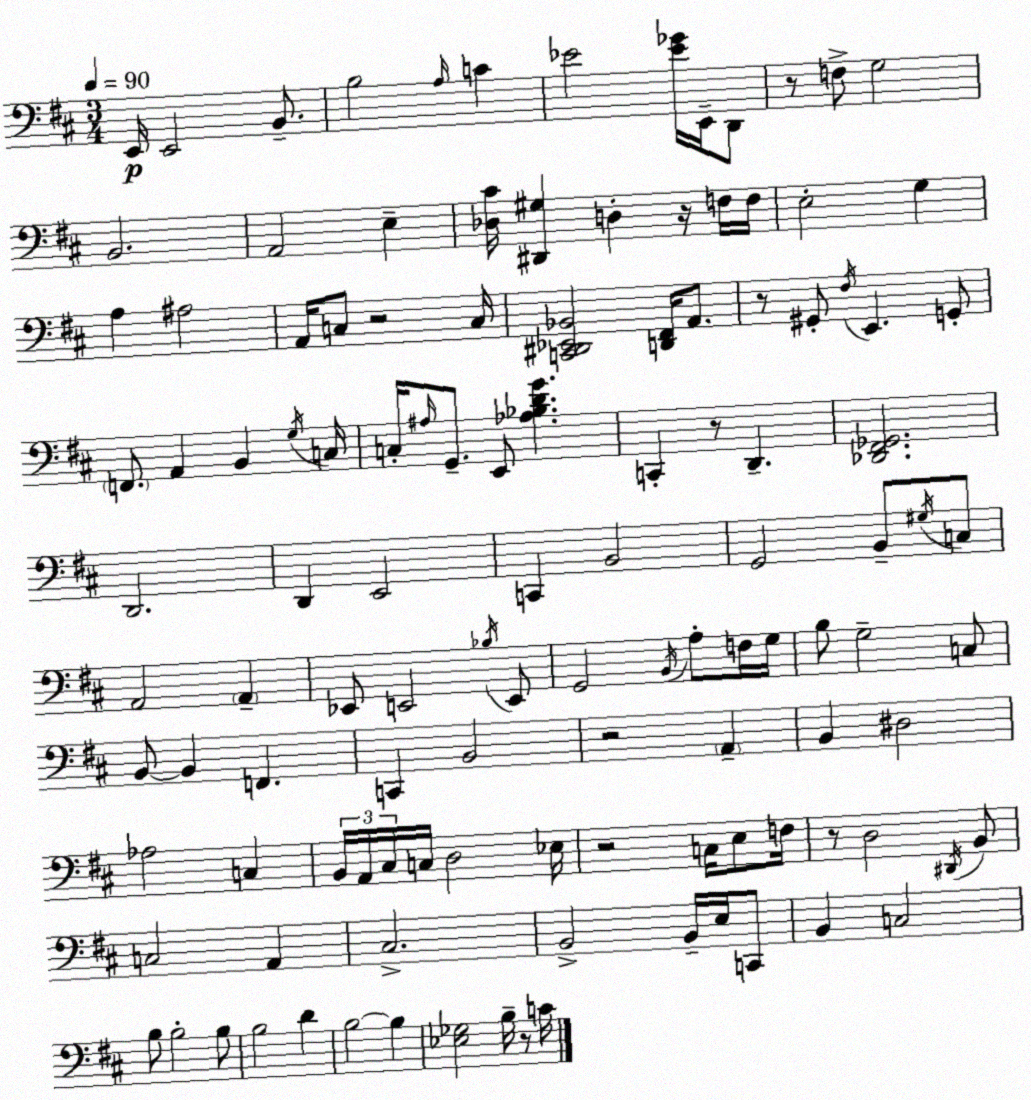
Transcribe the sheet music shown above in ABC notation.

X:1
T:
M:3/4
L:1/8
Q:1/4=90
K:D clef=bass
!p!E,,/2 E,,4 !tenuto!B,,3/2 | B,4 {A,/2} =C2 | _E4 [_E_G]/2 !tenuto!=E,,/2 D,, | z !accent!=F, G,4 |
B,,6 | A,,4 !tenuto!E,2 | [_D,C]/2 [^D,,^G,]2 .=D,2 z/2 =F,/2 =F,/2 | .E,4 G,2 |
A,2 ^A,4 | A,,/2 =C, z4 =C,/2 | [=C,,^D,,_E,,_B,,]4 [=D,,F,,]/2 A,,3/2 | z .^G,, {/F,/2} E,,3 .=G,, |
=F,,3/2 A,,2 B,,2 {/G,/2} =C,/2 | .=C,/2 {^A,/2} !tenuto!G,,3/2 E,, [_A,_B,DG]3 | .=C,,2 z !tenuto!D,,3 | [_D,,F,,_G,,]6 |
D,,6 | D,,2 E,,4 | =C,,2 B,,4 | G,,4 !tenuto!B,, {/^G,/2} =C, |
A,,4 !tenuto!A,,2 | _E,, =E,,4 {/_B,/2} =E,, | G,,4 {/B,,/2} .A, =F,/2 G,/2 | B, !tenuto!G,4 =C, |
B,,- B,,2 =F,,3 | =C,,2 B,,4 | z4 !tenuto!A,,2 | B,,2 ^D,4 |
_A,4 =C,2 | (3B,,/2 A,,/2 C,/2 =C,/2 D,4 _E,/2 | z4 =C,/2 E, =F,/2 | z D,4 {/^D,,/2} B,, |
=C,4 A,,2 | !accent!C,6 | !accent!B,,4 !tenuto!B,,/2 E,/2 =C,, | B,,2 =C,4 |
B, .B,4 B, | B,4 D2 | B,4- B,2 | [_E,_G,]4 !tenuto!B,/2 z =C/2 |]